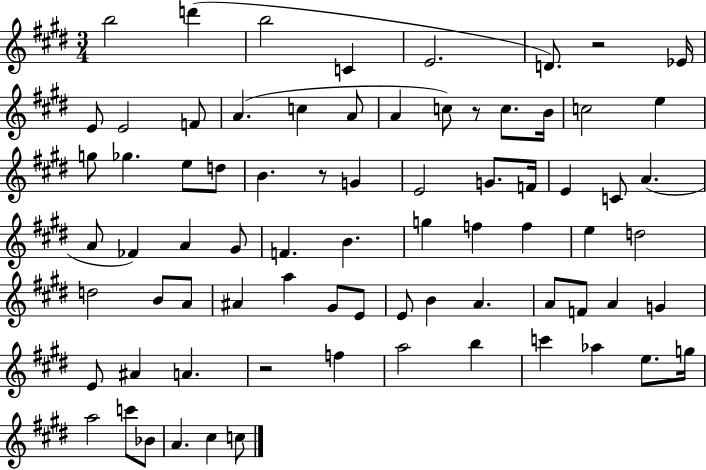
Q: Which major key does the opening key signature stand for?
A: E major